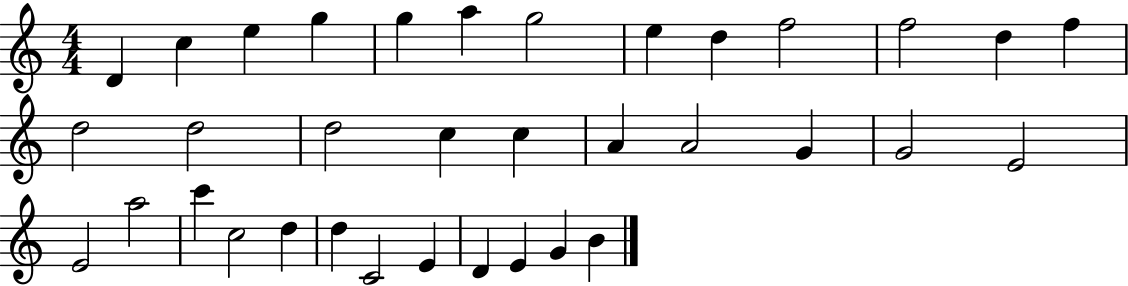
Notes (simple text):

D4/q C5/q E5/q G5/q G5/q A5/q G5/h E5/q D5/q F5/h F5/h D5/q F5/q D5/h D5/h D5/h C5/q C5/q A4/q A4/h G4/q G4/h E4/h E4/h A5/h C6/q C5/h D5/q D5/q C4/h E4/q D4/q E4/q G4/q B4/q